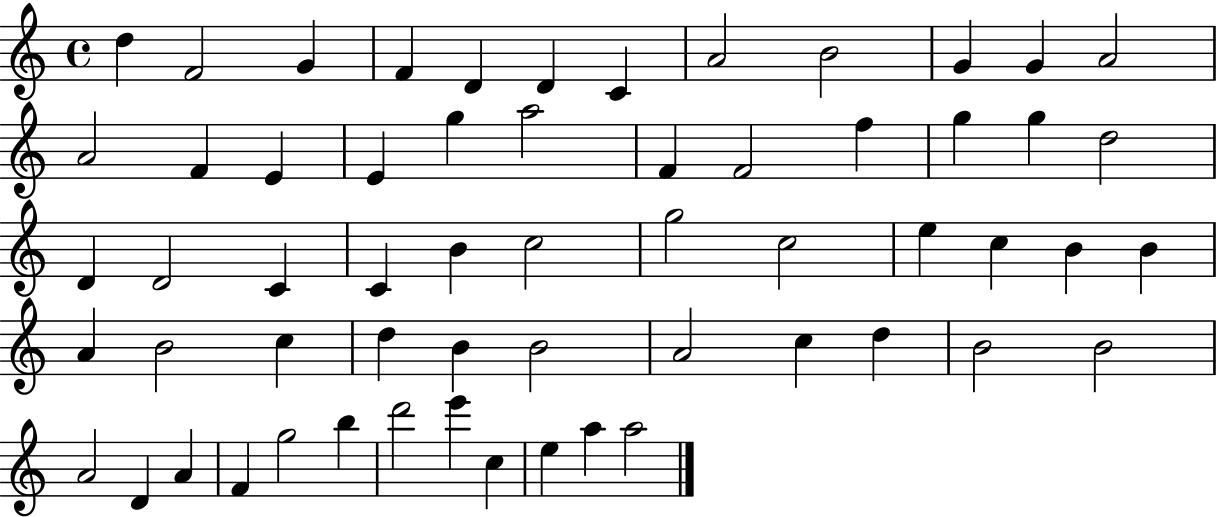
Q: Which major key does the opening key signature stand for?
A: C major